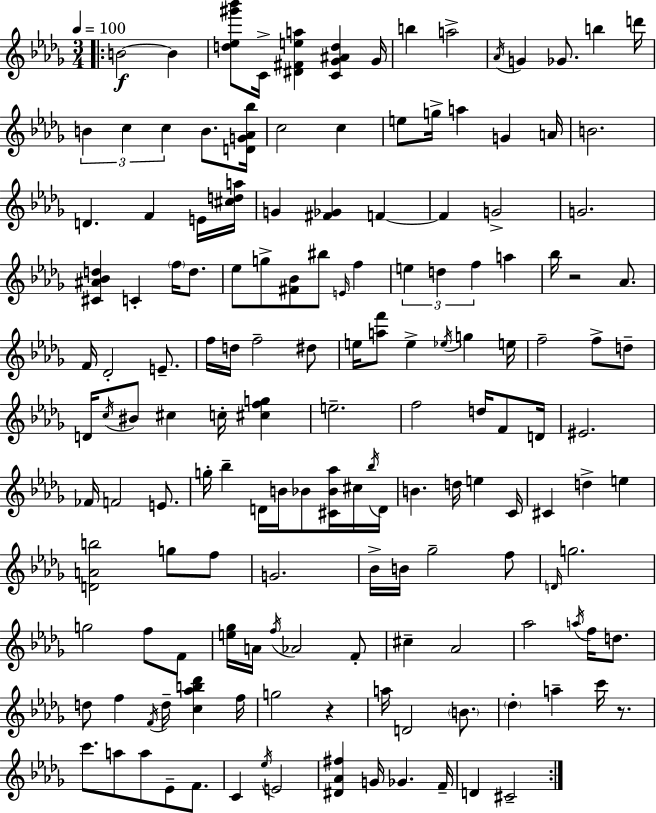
B4/h B4/q [D5,Eb5,G#6,Bb6]/e C4/s [D#4,F#4,E5,A5]/q [C4,Gb4,A#4,D5]/q Gb4/s B5/q A5/h {Ab4/s} G4/q Gb4/e. B5/q D6/s 3(B4/q C5/q C5/q) B4/e. [D4,G4,Ab4,Bb5]/s C5/h C5/q E5/e G5/s A5/q G4/q A4/s B4/h. D4/q. F4/q E4/s [C#5,D5,A5]/s G4/q [F#4,Gb4]/q F4/q F4/q G4/h G4/h. [C#4,A#4,Bb4,D5]/q C4/q F5/s D5/e. Eb5/e G5/e [F#4,Bb4]/e B#5/e {E4/s} F5/q 3(E5/q D5/q F5/q) A5/q Bb5/s R/h Ab4/e. F4/s Db4/h E4/e. F5/s D5/s F5/h D#5/e E5/s [A5,F6]/e E5/q {Eb5/s} G5/q E5/s F5/h F5/e D5/e D4/s {C5/s} B#4/e C#5/q C5/s [C#5,F5,G5]/q E5/h. F5/h D5/s F4/e D4/s E#4/h. Fb4/s F4/h E4/e. G5/s Bb5/q D4/s B4/s Bb4/e [C#4,Bb4,Ab5]/s C#5/s {Bb5/s} D4/s B4/q. D5/s E5/q C4/s C#4/q D5/q E5/q [D4,A4,B5]/h G5/e F5/e G4/h. Bb4/s B4/s Gb5/h F5/e {D4/s} G5/h. G5/h F5/e F4/e [E5,Gb5]/s A4/s {F5/s} Ab4/h F4/e C#5/q Ab4/h Ab5/h {A5/s} F5/s D5/e. D5/e F5/q {F4/s} D5/s [C5,Ab5,B5,Db6]/q F5/s G5/h R/q A5/s D4/h B4/e. Db5/q A5/q C6/s R/e. C6/e. A5/e A5/e Eb4/e F4/e. C4/q {Eb5/s} E4/h [D#4,Ab4,F#5]/q G4/s Gb4/q. F4/s D4/q C#4/h